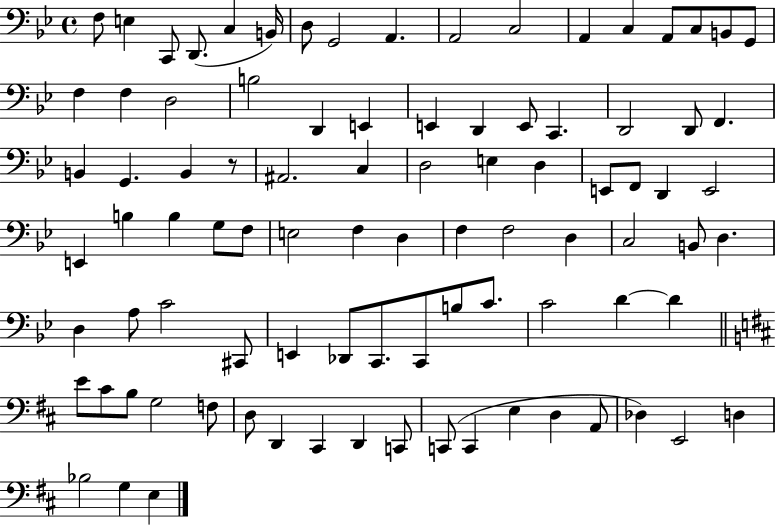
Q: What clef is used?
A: bass